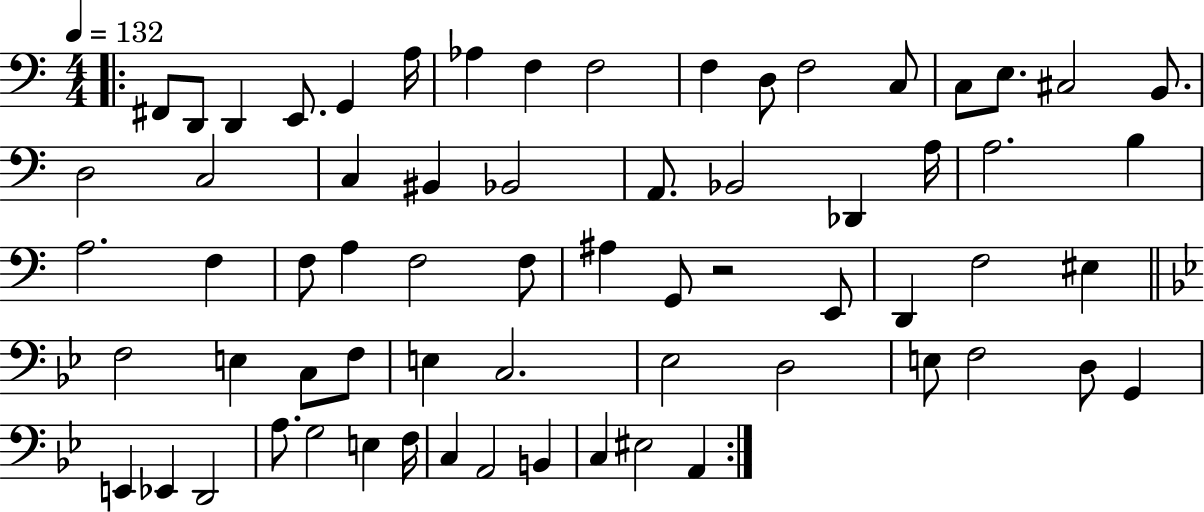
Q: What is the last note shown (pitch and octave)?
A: A2